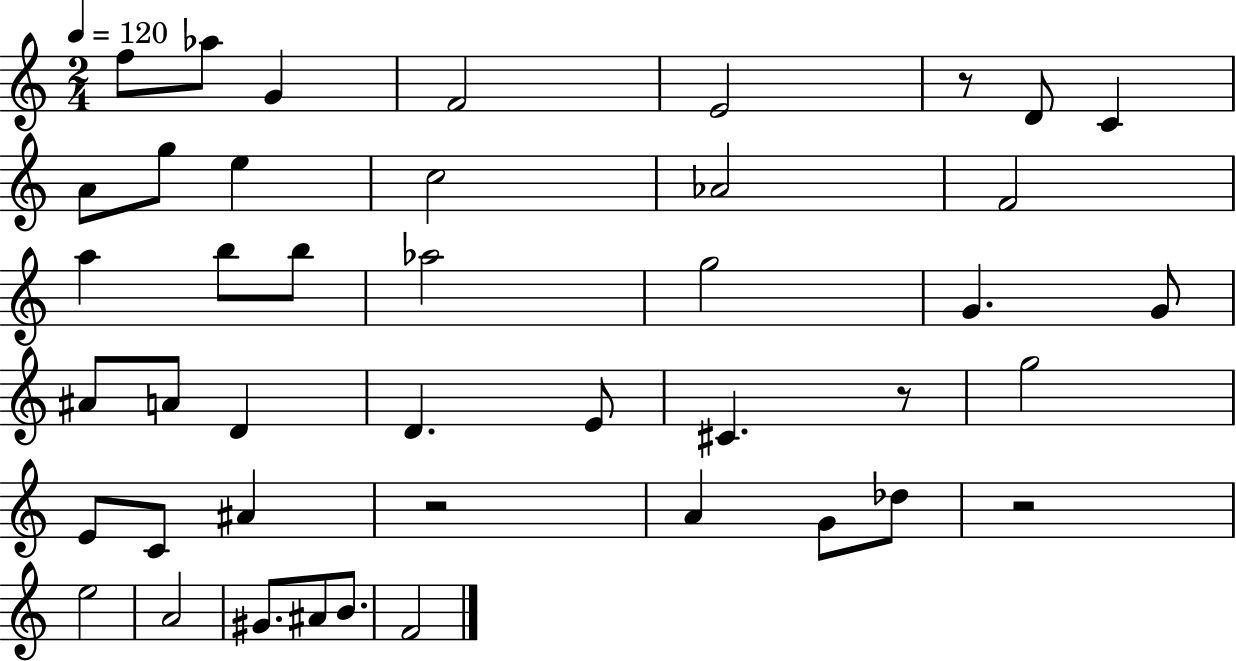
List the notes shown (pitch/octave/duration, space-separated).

F5/e Ab5/e G4/q F4/h E4/h R/e D4/e C4/q A4/e G5/e E5/q C5/h Ab4/h F4/h A5/q B5/e B5/e Ab5/h G5/h G4/q. G4/e A#4/e A4/e D4/q D4/q. E4/e C#4/q. R/e G5/h E4/e C4/e A#4/q R/h A4/q G4/e Db5/e R/h E5/h A4/h G#4/e. A#4/e B4/e. F4/h